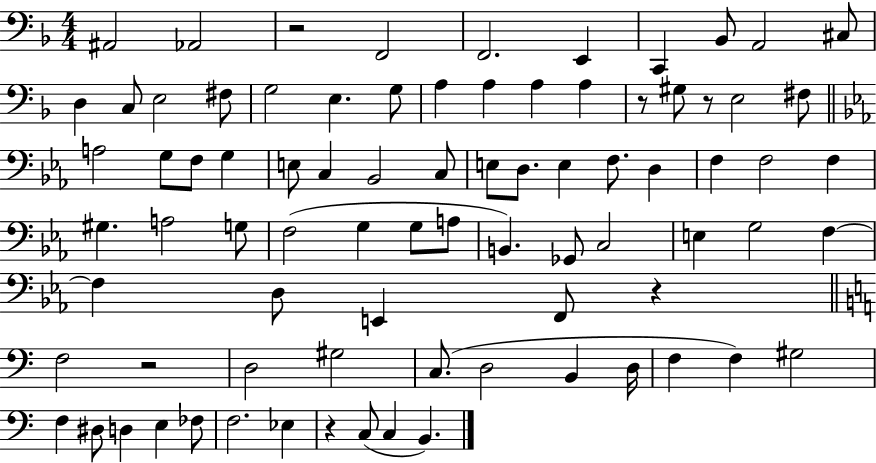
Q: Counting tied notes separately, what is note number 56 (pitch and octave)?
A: F2